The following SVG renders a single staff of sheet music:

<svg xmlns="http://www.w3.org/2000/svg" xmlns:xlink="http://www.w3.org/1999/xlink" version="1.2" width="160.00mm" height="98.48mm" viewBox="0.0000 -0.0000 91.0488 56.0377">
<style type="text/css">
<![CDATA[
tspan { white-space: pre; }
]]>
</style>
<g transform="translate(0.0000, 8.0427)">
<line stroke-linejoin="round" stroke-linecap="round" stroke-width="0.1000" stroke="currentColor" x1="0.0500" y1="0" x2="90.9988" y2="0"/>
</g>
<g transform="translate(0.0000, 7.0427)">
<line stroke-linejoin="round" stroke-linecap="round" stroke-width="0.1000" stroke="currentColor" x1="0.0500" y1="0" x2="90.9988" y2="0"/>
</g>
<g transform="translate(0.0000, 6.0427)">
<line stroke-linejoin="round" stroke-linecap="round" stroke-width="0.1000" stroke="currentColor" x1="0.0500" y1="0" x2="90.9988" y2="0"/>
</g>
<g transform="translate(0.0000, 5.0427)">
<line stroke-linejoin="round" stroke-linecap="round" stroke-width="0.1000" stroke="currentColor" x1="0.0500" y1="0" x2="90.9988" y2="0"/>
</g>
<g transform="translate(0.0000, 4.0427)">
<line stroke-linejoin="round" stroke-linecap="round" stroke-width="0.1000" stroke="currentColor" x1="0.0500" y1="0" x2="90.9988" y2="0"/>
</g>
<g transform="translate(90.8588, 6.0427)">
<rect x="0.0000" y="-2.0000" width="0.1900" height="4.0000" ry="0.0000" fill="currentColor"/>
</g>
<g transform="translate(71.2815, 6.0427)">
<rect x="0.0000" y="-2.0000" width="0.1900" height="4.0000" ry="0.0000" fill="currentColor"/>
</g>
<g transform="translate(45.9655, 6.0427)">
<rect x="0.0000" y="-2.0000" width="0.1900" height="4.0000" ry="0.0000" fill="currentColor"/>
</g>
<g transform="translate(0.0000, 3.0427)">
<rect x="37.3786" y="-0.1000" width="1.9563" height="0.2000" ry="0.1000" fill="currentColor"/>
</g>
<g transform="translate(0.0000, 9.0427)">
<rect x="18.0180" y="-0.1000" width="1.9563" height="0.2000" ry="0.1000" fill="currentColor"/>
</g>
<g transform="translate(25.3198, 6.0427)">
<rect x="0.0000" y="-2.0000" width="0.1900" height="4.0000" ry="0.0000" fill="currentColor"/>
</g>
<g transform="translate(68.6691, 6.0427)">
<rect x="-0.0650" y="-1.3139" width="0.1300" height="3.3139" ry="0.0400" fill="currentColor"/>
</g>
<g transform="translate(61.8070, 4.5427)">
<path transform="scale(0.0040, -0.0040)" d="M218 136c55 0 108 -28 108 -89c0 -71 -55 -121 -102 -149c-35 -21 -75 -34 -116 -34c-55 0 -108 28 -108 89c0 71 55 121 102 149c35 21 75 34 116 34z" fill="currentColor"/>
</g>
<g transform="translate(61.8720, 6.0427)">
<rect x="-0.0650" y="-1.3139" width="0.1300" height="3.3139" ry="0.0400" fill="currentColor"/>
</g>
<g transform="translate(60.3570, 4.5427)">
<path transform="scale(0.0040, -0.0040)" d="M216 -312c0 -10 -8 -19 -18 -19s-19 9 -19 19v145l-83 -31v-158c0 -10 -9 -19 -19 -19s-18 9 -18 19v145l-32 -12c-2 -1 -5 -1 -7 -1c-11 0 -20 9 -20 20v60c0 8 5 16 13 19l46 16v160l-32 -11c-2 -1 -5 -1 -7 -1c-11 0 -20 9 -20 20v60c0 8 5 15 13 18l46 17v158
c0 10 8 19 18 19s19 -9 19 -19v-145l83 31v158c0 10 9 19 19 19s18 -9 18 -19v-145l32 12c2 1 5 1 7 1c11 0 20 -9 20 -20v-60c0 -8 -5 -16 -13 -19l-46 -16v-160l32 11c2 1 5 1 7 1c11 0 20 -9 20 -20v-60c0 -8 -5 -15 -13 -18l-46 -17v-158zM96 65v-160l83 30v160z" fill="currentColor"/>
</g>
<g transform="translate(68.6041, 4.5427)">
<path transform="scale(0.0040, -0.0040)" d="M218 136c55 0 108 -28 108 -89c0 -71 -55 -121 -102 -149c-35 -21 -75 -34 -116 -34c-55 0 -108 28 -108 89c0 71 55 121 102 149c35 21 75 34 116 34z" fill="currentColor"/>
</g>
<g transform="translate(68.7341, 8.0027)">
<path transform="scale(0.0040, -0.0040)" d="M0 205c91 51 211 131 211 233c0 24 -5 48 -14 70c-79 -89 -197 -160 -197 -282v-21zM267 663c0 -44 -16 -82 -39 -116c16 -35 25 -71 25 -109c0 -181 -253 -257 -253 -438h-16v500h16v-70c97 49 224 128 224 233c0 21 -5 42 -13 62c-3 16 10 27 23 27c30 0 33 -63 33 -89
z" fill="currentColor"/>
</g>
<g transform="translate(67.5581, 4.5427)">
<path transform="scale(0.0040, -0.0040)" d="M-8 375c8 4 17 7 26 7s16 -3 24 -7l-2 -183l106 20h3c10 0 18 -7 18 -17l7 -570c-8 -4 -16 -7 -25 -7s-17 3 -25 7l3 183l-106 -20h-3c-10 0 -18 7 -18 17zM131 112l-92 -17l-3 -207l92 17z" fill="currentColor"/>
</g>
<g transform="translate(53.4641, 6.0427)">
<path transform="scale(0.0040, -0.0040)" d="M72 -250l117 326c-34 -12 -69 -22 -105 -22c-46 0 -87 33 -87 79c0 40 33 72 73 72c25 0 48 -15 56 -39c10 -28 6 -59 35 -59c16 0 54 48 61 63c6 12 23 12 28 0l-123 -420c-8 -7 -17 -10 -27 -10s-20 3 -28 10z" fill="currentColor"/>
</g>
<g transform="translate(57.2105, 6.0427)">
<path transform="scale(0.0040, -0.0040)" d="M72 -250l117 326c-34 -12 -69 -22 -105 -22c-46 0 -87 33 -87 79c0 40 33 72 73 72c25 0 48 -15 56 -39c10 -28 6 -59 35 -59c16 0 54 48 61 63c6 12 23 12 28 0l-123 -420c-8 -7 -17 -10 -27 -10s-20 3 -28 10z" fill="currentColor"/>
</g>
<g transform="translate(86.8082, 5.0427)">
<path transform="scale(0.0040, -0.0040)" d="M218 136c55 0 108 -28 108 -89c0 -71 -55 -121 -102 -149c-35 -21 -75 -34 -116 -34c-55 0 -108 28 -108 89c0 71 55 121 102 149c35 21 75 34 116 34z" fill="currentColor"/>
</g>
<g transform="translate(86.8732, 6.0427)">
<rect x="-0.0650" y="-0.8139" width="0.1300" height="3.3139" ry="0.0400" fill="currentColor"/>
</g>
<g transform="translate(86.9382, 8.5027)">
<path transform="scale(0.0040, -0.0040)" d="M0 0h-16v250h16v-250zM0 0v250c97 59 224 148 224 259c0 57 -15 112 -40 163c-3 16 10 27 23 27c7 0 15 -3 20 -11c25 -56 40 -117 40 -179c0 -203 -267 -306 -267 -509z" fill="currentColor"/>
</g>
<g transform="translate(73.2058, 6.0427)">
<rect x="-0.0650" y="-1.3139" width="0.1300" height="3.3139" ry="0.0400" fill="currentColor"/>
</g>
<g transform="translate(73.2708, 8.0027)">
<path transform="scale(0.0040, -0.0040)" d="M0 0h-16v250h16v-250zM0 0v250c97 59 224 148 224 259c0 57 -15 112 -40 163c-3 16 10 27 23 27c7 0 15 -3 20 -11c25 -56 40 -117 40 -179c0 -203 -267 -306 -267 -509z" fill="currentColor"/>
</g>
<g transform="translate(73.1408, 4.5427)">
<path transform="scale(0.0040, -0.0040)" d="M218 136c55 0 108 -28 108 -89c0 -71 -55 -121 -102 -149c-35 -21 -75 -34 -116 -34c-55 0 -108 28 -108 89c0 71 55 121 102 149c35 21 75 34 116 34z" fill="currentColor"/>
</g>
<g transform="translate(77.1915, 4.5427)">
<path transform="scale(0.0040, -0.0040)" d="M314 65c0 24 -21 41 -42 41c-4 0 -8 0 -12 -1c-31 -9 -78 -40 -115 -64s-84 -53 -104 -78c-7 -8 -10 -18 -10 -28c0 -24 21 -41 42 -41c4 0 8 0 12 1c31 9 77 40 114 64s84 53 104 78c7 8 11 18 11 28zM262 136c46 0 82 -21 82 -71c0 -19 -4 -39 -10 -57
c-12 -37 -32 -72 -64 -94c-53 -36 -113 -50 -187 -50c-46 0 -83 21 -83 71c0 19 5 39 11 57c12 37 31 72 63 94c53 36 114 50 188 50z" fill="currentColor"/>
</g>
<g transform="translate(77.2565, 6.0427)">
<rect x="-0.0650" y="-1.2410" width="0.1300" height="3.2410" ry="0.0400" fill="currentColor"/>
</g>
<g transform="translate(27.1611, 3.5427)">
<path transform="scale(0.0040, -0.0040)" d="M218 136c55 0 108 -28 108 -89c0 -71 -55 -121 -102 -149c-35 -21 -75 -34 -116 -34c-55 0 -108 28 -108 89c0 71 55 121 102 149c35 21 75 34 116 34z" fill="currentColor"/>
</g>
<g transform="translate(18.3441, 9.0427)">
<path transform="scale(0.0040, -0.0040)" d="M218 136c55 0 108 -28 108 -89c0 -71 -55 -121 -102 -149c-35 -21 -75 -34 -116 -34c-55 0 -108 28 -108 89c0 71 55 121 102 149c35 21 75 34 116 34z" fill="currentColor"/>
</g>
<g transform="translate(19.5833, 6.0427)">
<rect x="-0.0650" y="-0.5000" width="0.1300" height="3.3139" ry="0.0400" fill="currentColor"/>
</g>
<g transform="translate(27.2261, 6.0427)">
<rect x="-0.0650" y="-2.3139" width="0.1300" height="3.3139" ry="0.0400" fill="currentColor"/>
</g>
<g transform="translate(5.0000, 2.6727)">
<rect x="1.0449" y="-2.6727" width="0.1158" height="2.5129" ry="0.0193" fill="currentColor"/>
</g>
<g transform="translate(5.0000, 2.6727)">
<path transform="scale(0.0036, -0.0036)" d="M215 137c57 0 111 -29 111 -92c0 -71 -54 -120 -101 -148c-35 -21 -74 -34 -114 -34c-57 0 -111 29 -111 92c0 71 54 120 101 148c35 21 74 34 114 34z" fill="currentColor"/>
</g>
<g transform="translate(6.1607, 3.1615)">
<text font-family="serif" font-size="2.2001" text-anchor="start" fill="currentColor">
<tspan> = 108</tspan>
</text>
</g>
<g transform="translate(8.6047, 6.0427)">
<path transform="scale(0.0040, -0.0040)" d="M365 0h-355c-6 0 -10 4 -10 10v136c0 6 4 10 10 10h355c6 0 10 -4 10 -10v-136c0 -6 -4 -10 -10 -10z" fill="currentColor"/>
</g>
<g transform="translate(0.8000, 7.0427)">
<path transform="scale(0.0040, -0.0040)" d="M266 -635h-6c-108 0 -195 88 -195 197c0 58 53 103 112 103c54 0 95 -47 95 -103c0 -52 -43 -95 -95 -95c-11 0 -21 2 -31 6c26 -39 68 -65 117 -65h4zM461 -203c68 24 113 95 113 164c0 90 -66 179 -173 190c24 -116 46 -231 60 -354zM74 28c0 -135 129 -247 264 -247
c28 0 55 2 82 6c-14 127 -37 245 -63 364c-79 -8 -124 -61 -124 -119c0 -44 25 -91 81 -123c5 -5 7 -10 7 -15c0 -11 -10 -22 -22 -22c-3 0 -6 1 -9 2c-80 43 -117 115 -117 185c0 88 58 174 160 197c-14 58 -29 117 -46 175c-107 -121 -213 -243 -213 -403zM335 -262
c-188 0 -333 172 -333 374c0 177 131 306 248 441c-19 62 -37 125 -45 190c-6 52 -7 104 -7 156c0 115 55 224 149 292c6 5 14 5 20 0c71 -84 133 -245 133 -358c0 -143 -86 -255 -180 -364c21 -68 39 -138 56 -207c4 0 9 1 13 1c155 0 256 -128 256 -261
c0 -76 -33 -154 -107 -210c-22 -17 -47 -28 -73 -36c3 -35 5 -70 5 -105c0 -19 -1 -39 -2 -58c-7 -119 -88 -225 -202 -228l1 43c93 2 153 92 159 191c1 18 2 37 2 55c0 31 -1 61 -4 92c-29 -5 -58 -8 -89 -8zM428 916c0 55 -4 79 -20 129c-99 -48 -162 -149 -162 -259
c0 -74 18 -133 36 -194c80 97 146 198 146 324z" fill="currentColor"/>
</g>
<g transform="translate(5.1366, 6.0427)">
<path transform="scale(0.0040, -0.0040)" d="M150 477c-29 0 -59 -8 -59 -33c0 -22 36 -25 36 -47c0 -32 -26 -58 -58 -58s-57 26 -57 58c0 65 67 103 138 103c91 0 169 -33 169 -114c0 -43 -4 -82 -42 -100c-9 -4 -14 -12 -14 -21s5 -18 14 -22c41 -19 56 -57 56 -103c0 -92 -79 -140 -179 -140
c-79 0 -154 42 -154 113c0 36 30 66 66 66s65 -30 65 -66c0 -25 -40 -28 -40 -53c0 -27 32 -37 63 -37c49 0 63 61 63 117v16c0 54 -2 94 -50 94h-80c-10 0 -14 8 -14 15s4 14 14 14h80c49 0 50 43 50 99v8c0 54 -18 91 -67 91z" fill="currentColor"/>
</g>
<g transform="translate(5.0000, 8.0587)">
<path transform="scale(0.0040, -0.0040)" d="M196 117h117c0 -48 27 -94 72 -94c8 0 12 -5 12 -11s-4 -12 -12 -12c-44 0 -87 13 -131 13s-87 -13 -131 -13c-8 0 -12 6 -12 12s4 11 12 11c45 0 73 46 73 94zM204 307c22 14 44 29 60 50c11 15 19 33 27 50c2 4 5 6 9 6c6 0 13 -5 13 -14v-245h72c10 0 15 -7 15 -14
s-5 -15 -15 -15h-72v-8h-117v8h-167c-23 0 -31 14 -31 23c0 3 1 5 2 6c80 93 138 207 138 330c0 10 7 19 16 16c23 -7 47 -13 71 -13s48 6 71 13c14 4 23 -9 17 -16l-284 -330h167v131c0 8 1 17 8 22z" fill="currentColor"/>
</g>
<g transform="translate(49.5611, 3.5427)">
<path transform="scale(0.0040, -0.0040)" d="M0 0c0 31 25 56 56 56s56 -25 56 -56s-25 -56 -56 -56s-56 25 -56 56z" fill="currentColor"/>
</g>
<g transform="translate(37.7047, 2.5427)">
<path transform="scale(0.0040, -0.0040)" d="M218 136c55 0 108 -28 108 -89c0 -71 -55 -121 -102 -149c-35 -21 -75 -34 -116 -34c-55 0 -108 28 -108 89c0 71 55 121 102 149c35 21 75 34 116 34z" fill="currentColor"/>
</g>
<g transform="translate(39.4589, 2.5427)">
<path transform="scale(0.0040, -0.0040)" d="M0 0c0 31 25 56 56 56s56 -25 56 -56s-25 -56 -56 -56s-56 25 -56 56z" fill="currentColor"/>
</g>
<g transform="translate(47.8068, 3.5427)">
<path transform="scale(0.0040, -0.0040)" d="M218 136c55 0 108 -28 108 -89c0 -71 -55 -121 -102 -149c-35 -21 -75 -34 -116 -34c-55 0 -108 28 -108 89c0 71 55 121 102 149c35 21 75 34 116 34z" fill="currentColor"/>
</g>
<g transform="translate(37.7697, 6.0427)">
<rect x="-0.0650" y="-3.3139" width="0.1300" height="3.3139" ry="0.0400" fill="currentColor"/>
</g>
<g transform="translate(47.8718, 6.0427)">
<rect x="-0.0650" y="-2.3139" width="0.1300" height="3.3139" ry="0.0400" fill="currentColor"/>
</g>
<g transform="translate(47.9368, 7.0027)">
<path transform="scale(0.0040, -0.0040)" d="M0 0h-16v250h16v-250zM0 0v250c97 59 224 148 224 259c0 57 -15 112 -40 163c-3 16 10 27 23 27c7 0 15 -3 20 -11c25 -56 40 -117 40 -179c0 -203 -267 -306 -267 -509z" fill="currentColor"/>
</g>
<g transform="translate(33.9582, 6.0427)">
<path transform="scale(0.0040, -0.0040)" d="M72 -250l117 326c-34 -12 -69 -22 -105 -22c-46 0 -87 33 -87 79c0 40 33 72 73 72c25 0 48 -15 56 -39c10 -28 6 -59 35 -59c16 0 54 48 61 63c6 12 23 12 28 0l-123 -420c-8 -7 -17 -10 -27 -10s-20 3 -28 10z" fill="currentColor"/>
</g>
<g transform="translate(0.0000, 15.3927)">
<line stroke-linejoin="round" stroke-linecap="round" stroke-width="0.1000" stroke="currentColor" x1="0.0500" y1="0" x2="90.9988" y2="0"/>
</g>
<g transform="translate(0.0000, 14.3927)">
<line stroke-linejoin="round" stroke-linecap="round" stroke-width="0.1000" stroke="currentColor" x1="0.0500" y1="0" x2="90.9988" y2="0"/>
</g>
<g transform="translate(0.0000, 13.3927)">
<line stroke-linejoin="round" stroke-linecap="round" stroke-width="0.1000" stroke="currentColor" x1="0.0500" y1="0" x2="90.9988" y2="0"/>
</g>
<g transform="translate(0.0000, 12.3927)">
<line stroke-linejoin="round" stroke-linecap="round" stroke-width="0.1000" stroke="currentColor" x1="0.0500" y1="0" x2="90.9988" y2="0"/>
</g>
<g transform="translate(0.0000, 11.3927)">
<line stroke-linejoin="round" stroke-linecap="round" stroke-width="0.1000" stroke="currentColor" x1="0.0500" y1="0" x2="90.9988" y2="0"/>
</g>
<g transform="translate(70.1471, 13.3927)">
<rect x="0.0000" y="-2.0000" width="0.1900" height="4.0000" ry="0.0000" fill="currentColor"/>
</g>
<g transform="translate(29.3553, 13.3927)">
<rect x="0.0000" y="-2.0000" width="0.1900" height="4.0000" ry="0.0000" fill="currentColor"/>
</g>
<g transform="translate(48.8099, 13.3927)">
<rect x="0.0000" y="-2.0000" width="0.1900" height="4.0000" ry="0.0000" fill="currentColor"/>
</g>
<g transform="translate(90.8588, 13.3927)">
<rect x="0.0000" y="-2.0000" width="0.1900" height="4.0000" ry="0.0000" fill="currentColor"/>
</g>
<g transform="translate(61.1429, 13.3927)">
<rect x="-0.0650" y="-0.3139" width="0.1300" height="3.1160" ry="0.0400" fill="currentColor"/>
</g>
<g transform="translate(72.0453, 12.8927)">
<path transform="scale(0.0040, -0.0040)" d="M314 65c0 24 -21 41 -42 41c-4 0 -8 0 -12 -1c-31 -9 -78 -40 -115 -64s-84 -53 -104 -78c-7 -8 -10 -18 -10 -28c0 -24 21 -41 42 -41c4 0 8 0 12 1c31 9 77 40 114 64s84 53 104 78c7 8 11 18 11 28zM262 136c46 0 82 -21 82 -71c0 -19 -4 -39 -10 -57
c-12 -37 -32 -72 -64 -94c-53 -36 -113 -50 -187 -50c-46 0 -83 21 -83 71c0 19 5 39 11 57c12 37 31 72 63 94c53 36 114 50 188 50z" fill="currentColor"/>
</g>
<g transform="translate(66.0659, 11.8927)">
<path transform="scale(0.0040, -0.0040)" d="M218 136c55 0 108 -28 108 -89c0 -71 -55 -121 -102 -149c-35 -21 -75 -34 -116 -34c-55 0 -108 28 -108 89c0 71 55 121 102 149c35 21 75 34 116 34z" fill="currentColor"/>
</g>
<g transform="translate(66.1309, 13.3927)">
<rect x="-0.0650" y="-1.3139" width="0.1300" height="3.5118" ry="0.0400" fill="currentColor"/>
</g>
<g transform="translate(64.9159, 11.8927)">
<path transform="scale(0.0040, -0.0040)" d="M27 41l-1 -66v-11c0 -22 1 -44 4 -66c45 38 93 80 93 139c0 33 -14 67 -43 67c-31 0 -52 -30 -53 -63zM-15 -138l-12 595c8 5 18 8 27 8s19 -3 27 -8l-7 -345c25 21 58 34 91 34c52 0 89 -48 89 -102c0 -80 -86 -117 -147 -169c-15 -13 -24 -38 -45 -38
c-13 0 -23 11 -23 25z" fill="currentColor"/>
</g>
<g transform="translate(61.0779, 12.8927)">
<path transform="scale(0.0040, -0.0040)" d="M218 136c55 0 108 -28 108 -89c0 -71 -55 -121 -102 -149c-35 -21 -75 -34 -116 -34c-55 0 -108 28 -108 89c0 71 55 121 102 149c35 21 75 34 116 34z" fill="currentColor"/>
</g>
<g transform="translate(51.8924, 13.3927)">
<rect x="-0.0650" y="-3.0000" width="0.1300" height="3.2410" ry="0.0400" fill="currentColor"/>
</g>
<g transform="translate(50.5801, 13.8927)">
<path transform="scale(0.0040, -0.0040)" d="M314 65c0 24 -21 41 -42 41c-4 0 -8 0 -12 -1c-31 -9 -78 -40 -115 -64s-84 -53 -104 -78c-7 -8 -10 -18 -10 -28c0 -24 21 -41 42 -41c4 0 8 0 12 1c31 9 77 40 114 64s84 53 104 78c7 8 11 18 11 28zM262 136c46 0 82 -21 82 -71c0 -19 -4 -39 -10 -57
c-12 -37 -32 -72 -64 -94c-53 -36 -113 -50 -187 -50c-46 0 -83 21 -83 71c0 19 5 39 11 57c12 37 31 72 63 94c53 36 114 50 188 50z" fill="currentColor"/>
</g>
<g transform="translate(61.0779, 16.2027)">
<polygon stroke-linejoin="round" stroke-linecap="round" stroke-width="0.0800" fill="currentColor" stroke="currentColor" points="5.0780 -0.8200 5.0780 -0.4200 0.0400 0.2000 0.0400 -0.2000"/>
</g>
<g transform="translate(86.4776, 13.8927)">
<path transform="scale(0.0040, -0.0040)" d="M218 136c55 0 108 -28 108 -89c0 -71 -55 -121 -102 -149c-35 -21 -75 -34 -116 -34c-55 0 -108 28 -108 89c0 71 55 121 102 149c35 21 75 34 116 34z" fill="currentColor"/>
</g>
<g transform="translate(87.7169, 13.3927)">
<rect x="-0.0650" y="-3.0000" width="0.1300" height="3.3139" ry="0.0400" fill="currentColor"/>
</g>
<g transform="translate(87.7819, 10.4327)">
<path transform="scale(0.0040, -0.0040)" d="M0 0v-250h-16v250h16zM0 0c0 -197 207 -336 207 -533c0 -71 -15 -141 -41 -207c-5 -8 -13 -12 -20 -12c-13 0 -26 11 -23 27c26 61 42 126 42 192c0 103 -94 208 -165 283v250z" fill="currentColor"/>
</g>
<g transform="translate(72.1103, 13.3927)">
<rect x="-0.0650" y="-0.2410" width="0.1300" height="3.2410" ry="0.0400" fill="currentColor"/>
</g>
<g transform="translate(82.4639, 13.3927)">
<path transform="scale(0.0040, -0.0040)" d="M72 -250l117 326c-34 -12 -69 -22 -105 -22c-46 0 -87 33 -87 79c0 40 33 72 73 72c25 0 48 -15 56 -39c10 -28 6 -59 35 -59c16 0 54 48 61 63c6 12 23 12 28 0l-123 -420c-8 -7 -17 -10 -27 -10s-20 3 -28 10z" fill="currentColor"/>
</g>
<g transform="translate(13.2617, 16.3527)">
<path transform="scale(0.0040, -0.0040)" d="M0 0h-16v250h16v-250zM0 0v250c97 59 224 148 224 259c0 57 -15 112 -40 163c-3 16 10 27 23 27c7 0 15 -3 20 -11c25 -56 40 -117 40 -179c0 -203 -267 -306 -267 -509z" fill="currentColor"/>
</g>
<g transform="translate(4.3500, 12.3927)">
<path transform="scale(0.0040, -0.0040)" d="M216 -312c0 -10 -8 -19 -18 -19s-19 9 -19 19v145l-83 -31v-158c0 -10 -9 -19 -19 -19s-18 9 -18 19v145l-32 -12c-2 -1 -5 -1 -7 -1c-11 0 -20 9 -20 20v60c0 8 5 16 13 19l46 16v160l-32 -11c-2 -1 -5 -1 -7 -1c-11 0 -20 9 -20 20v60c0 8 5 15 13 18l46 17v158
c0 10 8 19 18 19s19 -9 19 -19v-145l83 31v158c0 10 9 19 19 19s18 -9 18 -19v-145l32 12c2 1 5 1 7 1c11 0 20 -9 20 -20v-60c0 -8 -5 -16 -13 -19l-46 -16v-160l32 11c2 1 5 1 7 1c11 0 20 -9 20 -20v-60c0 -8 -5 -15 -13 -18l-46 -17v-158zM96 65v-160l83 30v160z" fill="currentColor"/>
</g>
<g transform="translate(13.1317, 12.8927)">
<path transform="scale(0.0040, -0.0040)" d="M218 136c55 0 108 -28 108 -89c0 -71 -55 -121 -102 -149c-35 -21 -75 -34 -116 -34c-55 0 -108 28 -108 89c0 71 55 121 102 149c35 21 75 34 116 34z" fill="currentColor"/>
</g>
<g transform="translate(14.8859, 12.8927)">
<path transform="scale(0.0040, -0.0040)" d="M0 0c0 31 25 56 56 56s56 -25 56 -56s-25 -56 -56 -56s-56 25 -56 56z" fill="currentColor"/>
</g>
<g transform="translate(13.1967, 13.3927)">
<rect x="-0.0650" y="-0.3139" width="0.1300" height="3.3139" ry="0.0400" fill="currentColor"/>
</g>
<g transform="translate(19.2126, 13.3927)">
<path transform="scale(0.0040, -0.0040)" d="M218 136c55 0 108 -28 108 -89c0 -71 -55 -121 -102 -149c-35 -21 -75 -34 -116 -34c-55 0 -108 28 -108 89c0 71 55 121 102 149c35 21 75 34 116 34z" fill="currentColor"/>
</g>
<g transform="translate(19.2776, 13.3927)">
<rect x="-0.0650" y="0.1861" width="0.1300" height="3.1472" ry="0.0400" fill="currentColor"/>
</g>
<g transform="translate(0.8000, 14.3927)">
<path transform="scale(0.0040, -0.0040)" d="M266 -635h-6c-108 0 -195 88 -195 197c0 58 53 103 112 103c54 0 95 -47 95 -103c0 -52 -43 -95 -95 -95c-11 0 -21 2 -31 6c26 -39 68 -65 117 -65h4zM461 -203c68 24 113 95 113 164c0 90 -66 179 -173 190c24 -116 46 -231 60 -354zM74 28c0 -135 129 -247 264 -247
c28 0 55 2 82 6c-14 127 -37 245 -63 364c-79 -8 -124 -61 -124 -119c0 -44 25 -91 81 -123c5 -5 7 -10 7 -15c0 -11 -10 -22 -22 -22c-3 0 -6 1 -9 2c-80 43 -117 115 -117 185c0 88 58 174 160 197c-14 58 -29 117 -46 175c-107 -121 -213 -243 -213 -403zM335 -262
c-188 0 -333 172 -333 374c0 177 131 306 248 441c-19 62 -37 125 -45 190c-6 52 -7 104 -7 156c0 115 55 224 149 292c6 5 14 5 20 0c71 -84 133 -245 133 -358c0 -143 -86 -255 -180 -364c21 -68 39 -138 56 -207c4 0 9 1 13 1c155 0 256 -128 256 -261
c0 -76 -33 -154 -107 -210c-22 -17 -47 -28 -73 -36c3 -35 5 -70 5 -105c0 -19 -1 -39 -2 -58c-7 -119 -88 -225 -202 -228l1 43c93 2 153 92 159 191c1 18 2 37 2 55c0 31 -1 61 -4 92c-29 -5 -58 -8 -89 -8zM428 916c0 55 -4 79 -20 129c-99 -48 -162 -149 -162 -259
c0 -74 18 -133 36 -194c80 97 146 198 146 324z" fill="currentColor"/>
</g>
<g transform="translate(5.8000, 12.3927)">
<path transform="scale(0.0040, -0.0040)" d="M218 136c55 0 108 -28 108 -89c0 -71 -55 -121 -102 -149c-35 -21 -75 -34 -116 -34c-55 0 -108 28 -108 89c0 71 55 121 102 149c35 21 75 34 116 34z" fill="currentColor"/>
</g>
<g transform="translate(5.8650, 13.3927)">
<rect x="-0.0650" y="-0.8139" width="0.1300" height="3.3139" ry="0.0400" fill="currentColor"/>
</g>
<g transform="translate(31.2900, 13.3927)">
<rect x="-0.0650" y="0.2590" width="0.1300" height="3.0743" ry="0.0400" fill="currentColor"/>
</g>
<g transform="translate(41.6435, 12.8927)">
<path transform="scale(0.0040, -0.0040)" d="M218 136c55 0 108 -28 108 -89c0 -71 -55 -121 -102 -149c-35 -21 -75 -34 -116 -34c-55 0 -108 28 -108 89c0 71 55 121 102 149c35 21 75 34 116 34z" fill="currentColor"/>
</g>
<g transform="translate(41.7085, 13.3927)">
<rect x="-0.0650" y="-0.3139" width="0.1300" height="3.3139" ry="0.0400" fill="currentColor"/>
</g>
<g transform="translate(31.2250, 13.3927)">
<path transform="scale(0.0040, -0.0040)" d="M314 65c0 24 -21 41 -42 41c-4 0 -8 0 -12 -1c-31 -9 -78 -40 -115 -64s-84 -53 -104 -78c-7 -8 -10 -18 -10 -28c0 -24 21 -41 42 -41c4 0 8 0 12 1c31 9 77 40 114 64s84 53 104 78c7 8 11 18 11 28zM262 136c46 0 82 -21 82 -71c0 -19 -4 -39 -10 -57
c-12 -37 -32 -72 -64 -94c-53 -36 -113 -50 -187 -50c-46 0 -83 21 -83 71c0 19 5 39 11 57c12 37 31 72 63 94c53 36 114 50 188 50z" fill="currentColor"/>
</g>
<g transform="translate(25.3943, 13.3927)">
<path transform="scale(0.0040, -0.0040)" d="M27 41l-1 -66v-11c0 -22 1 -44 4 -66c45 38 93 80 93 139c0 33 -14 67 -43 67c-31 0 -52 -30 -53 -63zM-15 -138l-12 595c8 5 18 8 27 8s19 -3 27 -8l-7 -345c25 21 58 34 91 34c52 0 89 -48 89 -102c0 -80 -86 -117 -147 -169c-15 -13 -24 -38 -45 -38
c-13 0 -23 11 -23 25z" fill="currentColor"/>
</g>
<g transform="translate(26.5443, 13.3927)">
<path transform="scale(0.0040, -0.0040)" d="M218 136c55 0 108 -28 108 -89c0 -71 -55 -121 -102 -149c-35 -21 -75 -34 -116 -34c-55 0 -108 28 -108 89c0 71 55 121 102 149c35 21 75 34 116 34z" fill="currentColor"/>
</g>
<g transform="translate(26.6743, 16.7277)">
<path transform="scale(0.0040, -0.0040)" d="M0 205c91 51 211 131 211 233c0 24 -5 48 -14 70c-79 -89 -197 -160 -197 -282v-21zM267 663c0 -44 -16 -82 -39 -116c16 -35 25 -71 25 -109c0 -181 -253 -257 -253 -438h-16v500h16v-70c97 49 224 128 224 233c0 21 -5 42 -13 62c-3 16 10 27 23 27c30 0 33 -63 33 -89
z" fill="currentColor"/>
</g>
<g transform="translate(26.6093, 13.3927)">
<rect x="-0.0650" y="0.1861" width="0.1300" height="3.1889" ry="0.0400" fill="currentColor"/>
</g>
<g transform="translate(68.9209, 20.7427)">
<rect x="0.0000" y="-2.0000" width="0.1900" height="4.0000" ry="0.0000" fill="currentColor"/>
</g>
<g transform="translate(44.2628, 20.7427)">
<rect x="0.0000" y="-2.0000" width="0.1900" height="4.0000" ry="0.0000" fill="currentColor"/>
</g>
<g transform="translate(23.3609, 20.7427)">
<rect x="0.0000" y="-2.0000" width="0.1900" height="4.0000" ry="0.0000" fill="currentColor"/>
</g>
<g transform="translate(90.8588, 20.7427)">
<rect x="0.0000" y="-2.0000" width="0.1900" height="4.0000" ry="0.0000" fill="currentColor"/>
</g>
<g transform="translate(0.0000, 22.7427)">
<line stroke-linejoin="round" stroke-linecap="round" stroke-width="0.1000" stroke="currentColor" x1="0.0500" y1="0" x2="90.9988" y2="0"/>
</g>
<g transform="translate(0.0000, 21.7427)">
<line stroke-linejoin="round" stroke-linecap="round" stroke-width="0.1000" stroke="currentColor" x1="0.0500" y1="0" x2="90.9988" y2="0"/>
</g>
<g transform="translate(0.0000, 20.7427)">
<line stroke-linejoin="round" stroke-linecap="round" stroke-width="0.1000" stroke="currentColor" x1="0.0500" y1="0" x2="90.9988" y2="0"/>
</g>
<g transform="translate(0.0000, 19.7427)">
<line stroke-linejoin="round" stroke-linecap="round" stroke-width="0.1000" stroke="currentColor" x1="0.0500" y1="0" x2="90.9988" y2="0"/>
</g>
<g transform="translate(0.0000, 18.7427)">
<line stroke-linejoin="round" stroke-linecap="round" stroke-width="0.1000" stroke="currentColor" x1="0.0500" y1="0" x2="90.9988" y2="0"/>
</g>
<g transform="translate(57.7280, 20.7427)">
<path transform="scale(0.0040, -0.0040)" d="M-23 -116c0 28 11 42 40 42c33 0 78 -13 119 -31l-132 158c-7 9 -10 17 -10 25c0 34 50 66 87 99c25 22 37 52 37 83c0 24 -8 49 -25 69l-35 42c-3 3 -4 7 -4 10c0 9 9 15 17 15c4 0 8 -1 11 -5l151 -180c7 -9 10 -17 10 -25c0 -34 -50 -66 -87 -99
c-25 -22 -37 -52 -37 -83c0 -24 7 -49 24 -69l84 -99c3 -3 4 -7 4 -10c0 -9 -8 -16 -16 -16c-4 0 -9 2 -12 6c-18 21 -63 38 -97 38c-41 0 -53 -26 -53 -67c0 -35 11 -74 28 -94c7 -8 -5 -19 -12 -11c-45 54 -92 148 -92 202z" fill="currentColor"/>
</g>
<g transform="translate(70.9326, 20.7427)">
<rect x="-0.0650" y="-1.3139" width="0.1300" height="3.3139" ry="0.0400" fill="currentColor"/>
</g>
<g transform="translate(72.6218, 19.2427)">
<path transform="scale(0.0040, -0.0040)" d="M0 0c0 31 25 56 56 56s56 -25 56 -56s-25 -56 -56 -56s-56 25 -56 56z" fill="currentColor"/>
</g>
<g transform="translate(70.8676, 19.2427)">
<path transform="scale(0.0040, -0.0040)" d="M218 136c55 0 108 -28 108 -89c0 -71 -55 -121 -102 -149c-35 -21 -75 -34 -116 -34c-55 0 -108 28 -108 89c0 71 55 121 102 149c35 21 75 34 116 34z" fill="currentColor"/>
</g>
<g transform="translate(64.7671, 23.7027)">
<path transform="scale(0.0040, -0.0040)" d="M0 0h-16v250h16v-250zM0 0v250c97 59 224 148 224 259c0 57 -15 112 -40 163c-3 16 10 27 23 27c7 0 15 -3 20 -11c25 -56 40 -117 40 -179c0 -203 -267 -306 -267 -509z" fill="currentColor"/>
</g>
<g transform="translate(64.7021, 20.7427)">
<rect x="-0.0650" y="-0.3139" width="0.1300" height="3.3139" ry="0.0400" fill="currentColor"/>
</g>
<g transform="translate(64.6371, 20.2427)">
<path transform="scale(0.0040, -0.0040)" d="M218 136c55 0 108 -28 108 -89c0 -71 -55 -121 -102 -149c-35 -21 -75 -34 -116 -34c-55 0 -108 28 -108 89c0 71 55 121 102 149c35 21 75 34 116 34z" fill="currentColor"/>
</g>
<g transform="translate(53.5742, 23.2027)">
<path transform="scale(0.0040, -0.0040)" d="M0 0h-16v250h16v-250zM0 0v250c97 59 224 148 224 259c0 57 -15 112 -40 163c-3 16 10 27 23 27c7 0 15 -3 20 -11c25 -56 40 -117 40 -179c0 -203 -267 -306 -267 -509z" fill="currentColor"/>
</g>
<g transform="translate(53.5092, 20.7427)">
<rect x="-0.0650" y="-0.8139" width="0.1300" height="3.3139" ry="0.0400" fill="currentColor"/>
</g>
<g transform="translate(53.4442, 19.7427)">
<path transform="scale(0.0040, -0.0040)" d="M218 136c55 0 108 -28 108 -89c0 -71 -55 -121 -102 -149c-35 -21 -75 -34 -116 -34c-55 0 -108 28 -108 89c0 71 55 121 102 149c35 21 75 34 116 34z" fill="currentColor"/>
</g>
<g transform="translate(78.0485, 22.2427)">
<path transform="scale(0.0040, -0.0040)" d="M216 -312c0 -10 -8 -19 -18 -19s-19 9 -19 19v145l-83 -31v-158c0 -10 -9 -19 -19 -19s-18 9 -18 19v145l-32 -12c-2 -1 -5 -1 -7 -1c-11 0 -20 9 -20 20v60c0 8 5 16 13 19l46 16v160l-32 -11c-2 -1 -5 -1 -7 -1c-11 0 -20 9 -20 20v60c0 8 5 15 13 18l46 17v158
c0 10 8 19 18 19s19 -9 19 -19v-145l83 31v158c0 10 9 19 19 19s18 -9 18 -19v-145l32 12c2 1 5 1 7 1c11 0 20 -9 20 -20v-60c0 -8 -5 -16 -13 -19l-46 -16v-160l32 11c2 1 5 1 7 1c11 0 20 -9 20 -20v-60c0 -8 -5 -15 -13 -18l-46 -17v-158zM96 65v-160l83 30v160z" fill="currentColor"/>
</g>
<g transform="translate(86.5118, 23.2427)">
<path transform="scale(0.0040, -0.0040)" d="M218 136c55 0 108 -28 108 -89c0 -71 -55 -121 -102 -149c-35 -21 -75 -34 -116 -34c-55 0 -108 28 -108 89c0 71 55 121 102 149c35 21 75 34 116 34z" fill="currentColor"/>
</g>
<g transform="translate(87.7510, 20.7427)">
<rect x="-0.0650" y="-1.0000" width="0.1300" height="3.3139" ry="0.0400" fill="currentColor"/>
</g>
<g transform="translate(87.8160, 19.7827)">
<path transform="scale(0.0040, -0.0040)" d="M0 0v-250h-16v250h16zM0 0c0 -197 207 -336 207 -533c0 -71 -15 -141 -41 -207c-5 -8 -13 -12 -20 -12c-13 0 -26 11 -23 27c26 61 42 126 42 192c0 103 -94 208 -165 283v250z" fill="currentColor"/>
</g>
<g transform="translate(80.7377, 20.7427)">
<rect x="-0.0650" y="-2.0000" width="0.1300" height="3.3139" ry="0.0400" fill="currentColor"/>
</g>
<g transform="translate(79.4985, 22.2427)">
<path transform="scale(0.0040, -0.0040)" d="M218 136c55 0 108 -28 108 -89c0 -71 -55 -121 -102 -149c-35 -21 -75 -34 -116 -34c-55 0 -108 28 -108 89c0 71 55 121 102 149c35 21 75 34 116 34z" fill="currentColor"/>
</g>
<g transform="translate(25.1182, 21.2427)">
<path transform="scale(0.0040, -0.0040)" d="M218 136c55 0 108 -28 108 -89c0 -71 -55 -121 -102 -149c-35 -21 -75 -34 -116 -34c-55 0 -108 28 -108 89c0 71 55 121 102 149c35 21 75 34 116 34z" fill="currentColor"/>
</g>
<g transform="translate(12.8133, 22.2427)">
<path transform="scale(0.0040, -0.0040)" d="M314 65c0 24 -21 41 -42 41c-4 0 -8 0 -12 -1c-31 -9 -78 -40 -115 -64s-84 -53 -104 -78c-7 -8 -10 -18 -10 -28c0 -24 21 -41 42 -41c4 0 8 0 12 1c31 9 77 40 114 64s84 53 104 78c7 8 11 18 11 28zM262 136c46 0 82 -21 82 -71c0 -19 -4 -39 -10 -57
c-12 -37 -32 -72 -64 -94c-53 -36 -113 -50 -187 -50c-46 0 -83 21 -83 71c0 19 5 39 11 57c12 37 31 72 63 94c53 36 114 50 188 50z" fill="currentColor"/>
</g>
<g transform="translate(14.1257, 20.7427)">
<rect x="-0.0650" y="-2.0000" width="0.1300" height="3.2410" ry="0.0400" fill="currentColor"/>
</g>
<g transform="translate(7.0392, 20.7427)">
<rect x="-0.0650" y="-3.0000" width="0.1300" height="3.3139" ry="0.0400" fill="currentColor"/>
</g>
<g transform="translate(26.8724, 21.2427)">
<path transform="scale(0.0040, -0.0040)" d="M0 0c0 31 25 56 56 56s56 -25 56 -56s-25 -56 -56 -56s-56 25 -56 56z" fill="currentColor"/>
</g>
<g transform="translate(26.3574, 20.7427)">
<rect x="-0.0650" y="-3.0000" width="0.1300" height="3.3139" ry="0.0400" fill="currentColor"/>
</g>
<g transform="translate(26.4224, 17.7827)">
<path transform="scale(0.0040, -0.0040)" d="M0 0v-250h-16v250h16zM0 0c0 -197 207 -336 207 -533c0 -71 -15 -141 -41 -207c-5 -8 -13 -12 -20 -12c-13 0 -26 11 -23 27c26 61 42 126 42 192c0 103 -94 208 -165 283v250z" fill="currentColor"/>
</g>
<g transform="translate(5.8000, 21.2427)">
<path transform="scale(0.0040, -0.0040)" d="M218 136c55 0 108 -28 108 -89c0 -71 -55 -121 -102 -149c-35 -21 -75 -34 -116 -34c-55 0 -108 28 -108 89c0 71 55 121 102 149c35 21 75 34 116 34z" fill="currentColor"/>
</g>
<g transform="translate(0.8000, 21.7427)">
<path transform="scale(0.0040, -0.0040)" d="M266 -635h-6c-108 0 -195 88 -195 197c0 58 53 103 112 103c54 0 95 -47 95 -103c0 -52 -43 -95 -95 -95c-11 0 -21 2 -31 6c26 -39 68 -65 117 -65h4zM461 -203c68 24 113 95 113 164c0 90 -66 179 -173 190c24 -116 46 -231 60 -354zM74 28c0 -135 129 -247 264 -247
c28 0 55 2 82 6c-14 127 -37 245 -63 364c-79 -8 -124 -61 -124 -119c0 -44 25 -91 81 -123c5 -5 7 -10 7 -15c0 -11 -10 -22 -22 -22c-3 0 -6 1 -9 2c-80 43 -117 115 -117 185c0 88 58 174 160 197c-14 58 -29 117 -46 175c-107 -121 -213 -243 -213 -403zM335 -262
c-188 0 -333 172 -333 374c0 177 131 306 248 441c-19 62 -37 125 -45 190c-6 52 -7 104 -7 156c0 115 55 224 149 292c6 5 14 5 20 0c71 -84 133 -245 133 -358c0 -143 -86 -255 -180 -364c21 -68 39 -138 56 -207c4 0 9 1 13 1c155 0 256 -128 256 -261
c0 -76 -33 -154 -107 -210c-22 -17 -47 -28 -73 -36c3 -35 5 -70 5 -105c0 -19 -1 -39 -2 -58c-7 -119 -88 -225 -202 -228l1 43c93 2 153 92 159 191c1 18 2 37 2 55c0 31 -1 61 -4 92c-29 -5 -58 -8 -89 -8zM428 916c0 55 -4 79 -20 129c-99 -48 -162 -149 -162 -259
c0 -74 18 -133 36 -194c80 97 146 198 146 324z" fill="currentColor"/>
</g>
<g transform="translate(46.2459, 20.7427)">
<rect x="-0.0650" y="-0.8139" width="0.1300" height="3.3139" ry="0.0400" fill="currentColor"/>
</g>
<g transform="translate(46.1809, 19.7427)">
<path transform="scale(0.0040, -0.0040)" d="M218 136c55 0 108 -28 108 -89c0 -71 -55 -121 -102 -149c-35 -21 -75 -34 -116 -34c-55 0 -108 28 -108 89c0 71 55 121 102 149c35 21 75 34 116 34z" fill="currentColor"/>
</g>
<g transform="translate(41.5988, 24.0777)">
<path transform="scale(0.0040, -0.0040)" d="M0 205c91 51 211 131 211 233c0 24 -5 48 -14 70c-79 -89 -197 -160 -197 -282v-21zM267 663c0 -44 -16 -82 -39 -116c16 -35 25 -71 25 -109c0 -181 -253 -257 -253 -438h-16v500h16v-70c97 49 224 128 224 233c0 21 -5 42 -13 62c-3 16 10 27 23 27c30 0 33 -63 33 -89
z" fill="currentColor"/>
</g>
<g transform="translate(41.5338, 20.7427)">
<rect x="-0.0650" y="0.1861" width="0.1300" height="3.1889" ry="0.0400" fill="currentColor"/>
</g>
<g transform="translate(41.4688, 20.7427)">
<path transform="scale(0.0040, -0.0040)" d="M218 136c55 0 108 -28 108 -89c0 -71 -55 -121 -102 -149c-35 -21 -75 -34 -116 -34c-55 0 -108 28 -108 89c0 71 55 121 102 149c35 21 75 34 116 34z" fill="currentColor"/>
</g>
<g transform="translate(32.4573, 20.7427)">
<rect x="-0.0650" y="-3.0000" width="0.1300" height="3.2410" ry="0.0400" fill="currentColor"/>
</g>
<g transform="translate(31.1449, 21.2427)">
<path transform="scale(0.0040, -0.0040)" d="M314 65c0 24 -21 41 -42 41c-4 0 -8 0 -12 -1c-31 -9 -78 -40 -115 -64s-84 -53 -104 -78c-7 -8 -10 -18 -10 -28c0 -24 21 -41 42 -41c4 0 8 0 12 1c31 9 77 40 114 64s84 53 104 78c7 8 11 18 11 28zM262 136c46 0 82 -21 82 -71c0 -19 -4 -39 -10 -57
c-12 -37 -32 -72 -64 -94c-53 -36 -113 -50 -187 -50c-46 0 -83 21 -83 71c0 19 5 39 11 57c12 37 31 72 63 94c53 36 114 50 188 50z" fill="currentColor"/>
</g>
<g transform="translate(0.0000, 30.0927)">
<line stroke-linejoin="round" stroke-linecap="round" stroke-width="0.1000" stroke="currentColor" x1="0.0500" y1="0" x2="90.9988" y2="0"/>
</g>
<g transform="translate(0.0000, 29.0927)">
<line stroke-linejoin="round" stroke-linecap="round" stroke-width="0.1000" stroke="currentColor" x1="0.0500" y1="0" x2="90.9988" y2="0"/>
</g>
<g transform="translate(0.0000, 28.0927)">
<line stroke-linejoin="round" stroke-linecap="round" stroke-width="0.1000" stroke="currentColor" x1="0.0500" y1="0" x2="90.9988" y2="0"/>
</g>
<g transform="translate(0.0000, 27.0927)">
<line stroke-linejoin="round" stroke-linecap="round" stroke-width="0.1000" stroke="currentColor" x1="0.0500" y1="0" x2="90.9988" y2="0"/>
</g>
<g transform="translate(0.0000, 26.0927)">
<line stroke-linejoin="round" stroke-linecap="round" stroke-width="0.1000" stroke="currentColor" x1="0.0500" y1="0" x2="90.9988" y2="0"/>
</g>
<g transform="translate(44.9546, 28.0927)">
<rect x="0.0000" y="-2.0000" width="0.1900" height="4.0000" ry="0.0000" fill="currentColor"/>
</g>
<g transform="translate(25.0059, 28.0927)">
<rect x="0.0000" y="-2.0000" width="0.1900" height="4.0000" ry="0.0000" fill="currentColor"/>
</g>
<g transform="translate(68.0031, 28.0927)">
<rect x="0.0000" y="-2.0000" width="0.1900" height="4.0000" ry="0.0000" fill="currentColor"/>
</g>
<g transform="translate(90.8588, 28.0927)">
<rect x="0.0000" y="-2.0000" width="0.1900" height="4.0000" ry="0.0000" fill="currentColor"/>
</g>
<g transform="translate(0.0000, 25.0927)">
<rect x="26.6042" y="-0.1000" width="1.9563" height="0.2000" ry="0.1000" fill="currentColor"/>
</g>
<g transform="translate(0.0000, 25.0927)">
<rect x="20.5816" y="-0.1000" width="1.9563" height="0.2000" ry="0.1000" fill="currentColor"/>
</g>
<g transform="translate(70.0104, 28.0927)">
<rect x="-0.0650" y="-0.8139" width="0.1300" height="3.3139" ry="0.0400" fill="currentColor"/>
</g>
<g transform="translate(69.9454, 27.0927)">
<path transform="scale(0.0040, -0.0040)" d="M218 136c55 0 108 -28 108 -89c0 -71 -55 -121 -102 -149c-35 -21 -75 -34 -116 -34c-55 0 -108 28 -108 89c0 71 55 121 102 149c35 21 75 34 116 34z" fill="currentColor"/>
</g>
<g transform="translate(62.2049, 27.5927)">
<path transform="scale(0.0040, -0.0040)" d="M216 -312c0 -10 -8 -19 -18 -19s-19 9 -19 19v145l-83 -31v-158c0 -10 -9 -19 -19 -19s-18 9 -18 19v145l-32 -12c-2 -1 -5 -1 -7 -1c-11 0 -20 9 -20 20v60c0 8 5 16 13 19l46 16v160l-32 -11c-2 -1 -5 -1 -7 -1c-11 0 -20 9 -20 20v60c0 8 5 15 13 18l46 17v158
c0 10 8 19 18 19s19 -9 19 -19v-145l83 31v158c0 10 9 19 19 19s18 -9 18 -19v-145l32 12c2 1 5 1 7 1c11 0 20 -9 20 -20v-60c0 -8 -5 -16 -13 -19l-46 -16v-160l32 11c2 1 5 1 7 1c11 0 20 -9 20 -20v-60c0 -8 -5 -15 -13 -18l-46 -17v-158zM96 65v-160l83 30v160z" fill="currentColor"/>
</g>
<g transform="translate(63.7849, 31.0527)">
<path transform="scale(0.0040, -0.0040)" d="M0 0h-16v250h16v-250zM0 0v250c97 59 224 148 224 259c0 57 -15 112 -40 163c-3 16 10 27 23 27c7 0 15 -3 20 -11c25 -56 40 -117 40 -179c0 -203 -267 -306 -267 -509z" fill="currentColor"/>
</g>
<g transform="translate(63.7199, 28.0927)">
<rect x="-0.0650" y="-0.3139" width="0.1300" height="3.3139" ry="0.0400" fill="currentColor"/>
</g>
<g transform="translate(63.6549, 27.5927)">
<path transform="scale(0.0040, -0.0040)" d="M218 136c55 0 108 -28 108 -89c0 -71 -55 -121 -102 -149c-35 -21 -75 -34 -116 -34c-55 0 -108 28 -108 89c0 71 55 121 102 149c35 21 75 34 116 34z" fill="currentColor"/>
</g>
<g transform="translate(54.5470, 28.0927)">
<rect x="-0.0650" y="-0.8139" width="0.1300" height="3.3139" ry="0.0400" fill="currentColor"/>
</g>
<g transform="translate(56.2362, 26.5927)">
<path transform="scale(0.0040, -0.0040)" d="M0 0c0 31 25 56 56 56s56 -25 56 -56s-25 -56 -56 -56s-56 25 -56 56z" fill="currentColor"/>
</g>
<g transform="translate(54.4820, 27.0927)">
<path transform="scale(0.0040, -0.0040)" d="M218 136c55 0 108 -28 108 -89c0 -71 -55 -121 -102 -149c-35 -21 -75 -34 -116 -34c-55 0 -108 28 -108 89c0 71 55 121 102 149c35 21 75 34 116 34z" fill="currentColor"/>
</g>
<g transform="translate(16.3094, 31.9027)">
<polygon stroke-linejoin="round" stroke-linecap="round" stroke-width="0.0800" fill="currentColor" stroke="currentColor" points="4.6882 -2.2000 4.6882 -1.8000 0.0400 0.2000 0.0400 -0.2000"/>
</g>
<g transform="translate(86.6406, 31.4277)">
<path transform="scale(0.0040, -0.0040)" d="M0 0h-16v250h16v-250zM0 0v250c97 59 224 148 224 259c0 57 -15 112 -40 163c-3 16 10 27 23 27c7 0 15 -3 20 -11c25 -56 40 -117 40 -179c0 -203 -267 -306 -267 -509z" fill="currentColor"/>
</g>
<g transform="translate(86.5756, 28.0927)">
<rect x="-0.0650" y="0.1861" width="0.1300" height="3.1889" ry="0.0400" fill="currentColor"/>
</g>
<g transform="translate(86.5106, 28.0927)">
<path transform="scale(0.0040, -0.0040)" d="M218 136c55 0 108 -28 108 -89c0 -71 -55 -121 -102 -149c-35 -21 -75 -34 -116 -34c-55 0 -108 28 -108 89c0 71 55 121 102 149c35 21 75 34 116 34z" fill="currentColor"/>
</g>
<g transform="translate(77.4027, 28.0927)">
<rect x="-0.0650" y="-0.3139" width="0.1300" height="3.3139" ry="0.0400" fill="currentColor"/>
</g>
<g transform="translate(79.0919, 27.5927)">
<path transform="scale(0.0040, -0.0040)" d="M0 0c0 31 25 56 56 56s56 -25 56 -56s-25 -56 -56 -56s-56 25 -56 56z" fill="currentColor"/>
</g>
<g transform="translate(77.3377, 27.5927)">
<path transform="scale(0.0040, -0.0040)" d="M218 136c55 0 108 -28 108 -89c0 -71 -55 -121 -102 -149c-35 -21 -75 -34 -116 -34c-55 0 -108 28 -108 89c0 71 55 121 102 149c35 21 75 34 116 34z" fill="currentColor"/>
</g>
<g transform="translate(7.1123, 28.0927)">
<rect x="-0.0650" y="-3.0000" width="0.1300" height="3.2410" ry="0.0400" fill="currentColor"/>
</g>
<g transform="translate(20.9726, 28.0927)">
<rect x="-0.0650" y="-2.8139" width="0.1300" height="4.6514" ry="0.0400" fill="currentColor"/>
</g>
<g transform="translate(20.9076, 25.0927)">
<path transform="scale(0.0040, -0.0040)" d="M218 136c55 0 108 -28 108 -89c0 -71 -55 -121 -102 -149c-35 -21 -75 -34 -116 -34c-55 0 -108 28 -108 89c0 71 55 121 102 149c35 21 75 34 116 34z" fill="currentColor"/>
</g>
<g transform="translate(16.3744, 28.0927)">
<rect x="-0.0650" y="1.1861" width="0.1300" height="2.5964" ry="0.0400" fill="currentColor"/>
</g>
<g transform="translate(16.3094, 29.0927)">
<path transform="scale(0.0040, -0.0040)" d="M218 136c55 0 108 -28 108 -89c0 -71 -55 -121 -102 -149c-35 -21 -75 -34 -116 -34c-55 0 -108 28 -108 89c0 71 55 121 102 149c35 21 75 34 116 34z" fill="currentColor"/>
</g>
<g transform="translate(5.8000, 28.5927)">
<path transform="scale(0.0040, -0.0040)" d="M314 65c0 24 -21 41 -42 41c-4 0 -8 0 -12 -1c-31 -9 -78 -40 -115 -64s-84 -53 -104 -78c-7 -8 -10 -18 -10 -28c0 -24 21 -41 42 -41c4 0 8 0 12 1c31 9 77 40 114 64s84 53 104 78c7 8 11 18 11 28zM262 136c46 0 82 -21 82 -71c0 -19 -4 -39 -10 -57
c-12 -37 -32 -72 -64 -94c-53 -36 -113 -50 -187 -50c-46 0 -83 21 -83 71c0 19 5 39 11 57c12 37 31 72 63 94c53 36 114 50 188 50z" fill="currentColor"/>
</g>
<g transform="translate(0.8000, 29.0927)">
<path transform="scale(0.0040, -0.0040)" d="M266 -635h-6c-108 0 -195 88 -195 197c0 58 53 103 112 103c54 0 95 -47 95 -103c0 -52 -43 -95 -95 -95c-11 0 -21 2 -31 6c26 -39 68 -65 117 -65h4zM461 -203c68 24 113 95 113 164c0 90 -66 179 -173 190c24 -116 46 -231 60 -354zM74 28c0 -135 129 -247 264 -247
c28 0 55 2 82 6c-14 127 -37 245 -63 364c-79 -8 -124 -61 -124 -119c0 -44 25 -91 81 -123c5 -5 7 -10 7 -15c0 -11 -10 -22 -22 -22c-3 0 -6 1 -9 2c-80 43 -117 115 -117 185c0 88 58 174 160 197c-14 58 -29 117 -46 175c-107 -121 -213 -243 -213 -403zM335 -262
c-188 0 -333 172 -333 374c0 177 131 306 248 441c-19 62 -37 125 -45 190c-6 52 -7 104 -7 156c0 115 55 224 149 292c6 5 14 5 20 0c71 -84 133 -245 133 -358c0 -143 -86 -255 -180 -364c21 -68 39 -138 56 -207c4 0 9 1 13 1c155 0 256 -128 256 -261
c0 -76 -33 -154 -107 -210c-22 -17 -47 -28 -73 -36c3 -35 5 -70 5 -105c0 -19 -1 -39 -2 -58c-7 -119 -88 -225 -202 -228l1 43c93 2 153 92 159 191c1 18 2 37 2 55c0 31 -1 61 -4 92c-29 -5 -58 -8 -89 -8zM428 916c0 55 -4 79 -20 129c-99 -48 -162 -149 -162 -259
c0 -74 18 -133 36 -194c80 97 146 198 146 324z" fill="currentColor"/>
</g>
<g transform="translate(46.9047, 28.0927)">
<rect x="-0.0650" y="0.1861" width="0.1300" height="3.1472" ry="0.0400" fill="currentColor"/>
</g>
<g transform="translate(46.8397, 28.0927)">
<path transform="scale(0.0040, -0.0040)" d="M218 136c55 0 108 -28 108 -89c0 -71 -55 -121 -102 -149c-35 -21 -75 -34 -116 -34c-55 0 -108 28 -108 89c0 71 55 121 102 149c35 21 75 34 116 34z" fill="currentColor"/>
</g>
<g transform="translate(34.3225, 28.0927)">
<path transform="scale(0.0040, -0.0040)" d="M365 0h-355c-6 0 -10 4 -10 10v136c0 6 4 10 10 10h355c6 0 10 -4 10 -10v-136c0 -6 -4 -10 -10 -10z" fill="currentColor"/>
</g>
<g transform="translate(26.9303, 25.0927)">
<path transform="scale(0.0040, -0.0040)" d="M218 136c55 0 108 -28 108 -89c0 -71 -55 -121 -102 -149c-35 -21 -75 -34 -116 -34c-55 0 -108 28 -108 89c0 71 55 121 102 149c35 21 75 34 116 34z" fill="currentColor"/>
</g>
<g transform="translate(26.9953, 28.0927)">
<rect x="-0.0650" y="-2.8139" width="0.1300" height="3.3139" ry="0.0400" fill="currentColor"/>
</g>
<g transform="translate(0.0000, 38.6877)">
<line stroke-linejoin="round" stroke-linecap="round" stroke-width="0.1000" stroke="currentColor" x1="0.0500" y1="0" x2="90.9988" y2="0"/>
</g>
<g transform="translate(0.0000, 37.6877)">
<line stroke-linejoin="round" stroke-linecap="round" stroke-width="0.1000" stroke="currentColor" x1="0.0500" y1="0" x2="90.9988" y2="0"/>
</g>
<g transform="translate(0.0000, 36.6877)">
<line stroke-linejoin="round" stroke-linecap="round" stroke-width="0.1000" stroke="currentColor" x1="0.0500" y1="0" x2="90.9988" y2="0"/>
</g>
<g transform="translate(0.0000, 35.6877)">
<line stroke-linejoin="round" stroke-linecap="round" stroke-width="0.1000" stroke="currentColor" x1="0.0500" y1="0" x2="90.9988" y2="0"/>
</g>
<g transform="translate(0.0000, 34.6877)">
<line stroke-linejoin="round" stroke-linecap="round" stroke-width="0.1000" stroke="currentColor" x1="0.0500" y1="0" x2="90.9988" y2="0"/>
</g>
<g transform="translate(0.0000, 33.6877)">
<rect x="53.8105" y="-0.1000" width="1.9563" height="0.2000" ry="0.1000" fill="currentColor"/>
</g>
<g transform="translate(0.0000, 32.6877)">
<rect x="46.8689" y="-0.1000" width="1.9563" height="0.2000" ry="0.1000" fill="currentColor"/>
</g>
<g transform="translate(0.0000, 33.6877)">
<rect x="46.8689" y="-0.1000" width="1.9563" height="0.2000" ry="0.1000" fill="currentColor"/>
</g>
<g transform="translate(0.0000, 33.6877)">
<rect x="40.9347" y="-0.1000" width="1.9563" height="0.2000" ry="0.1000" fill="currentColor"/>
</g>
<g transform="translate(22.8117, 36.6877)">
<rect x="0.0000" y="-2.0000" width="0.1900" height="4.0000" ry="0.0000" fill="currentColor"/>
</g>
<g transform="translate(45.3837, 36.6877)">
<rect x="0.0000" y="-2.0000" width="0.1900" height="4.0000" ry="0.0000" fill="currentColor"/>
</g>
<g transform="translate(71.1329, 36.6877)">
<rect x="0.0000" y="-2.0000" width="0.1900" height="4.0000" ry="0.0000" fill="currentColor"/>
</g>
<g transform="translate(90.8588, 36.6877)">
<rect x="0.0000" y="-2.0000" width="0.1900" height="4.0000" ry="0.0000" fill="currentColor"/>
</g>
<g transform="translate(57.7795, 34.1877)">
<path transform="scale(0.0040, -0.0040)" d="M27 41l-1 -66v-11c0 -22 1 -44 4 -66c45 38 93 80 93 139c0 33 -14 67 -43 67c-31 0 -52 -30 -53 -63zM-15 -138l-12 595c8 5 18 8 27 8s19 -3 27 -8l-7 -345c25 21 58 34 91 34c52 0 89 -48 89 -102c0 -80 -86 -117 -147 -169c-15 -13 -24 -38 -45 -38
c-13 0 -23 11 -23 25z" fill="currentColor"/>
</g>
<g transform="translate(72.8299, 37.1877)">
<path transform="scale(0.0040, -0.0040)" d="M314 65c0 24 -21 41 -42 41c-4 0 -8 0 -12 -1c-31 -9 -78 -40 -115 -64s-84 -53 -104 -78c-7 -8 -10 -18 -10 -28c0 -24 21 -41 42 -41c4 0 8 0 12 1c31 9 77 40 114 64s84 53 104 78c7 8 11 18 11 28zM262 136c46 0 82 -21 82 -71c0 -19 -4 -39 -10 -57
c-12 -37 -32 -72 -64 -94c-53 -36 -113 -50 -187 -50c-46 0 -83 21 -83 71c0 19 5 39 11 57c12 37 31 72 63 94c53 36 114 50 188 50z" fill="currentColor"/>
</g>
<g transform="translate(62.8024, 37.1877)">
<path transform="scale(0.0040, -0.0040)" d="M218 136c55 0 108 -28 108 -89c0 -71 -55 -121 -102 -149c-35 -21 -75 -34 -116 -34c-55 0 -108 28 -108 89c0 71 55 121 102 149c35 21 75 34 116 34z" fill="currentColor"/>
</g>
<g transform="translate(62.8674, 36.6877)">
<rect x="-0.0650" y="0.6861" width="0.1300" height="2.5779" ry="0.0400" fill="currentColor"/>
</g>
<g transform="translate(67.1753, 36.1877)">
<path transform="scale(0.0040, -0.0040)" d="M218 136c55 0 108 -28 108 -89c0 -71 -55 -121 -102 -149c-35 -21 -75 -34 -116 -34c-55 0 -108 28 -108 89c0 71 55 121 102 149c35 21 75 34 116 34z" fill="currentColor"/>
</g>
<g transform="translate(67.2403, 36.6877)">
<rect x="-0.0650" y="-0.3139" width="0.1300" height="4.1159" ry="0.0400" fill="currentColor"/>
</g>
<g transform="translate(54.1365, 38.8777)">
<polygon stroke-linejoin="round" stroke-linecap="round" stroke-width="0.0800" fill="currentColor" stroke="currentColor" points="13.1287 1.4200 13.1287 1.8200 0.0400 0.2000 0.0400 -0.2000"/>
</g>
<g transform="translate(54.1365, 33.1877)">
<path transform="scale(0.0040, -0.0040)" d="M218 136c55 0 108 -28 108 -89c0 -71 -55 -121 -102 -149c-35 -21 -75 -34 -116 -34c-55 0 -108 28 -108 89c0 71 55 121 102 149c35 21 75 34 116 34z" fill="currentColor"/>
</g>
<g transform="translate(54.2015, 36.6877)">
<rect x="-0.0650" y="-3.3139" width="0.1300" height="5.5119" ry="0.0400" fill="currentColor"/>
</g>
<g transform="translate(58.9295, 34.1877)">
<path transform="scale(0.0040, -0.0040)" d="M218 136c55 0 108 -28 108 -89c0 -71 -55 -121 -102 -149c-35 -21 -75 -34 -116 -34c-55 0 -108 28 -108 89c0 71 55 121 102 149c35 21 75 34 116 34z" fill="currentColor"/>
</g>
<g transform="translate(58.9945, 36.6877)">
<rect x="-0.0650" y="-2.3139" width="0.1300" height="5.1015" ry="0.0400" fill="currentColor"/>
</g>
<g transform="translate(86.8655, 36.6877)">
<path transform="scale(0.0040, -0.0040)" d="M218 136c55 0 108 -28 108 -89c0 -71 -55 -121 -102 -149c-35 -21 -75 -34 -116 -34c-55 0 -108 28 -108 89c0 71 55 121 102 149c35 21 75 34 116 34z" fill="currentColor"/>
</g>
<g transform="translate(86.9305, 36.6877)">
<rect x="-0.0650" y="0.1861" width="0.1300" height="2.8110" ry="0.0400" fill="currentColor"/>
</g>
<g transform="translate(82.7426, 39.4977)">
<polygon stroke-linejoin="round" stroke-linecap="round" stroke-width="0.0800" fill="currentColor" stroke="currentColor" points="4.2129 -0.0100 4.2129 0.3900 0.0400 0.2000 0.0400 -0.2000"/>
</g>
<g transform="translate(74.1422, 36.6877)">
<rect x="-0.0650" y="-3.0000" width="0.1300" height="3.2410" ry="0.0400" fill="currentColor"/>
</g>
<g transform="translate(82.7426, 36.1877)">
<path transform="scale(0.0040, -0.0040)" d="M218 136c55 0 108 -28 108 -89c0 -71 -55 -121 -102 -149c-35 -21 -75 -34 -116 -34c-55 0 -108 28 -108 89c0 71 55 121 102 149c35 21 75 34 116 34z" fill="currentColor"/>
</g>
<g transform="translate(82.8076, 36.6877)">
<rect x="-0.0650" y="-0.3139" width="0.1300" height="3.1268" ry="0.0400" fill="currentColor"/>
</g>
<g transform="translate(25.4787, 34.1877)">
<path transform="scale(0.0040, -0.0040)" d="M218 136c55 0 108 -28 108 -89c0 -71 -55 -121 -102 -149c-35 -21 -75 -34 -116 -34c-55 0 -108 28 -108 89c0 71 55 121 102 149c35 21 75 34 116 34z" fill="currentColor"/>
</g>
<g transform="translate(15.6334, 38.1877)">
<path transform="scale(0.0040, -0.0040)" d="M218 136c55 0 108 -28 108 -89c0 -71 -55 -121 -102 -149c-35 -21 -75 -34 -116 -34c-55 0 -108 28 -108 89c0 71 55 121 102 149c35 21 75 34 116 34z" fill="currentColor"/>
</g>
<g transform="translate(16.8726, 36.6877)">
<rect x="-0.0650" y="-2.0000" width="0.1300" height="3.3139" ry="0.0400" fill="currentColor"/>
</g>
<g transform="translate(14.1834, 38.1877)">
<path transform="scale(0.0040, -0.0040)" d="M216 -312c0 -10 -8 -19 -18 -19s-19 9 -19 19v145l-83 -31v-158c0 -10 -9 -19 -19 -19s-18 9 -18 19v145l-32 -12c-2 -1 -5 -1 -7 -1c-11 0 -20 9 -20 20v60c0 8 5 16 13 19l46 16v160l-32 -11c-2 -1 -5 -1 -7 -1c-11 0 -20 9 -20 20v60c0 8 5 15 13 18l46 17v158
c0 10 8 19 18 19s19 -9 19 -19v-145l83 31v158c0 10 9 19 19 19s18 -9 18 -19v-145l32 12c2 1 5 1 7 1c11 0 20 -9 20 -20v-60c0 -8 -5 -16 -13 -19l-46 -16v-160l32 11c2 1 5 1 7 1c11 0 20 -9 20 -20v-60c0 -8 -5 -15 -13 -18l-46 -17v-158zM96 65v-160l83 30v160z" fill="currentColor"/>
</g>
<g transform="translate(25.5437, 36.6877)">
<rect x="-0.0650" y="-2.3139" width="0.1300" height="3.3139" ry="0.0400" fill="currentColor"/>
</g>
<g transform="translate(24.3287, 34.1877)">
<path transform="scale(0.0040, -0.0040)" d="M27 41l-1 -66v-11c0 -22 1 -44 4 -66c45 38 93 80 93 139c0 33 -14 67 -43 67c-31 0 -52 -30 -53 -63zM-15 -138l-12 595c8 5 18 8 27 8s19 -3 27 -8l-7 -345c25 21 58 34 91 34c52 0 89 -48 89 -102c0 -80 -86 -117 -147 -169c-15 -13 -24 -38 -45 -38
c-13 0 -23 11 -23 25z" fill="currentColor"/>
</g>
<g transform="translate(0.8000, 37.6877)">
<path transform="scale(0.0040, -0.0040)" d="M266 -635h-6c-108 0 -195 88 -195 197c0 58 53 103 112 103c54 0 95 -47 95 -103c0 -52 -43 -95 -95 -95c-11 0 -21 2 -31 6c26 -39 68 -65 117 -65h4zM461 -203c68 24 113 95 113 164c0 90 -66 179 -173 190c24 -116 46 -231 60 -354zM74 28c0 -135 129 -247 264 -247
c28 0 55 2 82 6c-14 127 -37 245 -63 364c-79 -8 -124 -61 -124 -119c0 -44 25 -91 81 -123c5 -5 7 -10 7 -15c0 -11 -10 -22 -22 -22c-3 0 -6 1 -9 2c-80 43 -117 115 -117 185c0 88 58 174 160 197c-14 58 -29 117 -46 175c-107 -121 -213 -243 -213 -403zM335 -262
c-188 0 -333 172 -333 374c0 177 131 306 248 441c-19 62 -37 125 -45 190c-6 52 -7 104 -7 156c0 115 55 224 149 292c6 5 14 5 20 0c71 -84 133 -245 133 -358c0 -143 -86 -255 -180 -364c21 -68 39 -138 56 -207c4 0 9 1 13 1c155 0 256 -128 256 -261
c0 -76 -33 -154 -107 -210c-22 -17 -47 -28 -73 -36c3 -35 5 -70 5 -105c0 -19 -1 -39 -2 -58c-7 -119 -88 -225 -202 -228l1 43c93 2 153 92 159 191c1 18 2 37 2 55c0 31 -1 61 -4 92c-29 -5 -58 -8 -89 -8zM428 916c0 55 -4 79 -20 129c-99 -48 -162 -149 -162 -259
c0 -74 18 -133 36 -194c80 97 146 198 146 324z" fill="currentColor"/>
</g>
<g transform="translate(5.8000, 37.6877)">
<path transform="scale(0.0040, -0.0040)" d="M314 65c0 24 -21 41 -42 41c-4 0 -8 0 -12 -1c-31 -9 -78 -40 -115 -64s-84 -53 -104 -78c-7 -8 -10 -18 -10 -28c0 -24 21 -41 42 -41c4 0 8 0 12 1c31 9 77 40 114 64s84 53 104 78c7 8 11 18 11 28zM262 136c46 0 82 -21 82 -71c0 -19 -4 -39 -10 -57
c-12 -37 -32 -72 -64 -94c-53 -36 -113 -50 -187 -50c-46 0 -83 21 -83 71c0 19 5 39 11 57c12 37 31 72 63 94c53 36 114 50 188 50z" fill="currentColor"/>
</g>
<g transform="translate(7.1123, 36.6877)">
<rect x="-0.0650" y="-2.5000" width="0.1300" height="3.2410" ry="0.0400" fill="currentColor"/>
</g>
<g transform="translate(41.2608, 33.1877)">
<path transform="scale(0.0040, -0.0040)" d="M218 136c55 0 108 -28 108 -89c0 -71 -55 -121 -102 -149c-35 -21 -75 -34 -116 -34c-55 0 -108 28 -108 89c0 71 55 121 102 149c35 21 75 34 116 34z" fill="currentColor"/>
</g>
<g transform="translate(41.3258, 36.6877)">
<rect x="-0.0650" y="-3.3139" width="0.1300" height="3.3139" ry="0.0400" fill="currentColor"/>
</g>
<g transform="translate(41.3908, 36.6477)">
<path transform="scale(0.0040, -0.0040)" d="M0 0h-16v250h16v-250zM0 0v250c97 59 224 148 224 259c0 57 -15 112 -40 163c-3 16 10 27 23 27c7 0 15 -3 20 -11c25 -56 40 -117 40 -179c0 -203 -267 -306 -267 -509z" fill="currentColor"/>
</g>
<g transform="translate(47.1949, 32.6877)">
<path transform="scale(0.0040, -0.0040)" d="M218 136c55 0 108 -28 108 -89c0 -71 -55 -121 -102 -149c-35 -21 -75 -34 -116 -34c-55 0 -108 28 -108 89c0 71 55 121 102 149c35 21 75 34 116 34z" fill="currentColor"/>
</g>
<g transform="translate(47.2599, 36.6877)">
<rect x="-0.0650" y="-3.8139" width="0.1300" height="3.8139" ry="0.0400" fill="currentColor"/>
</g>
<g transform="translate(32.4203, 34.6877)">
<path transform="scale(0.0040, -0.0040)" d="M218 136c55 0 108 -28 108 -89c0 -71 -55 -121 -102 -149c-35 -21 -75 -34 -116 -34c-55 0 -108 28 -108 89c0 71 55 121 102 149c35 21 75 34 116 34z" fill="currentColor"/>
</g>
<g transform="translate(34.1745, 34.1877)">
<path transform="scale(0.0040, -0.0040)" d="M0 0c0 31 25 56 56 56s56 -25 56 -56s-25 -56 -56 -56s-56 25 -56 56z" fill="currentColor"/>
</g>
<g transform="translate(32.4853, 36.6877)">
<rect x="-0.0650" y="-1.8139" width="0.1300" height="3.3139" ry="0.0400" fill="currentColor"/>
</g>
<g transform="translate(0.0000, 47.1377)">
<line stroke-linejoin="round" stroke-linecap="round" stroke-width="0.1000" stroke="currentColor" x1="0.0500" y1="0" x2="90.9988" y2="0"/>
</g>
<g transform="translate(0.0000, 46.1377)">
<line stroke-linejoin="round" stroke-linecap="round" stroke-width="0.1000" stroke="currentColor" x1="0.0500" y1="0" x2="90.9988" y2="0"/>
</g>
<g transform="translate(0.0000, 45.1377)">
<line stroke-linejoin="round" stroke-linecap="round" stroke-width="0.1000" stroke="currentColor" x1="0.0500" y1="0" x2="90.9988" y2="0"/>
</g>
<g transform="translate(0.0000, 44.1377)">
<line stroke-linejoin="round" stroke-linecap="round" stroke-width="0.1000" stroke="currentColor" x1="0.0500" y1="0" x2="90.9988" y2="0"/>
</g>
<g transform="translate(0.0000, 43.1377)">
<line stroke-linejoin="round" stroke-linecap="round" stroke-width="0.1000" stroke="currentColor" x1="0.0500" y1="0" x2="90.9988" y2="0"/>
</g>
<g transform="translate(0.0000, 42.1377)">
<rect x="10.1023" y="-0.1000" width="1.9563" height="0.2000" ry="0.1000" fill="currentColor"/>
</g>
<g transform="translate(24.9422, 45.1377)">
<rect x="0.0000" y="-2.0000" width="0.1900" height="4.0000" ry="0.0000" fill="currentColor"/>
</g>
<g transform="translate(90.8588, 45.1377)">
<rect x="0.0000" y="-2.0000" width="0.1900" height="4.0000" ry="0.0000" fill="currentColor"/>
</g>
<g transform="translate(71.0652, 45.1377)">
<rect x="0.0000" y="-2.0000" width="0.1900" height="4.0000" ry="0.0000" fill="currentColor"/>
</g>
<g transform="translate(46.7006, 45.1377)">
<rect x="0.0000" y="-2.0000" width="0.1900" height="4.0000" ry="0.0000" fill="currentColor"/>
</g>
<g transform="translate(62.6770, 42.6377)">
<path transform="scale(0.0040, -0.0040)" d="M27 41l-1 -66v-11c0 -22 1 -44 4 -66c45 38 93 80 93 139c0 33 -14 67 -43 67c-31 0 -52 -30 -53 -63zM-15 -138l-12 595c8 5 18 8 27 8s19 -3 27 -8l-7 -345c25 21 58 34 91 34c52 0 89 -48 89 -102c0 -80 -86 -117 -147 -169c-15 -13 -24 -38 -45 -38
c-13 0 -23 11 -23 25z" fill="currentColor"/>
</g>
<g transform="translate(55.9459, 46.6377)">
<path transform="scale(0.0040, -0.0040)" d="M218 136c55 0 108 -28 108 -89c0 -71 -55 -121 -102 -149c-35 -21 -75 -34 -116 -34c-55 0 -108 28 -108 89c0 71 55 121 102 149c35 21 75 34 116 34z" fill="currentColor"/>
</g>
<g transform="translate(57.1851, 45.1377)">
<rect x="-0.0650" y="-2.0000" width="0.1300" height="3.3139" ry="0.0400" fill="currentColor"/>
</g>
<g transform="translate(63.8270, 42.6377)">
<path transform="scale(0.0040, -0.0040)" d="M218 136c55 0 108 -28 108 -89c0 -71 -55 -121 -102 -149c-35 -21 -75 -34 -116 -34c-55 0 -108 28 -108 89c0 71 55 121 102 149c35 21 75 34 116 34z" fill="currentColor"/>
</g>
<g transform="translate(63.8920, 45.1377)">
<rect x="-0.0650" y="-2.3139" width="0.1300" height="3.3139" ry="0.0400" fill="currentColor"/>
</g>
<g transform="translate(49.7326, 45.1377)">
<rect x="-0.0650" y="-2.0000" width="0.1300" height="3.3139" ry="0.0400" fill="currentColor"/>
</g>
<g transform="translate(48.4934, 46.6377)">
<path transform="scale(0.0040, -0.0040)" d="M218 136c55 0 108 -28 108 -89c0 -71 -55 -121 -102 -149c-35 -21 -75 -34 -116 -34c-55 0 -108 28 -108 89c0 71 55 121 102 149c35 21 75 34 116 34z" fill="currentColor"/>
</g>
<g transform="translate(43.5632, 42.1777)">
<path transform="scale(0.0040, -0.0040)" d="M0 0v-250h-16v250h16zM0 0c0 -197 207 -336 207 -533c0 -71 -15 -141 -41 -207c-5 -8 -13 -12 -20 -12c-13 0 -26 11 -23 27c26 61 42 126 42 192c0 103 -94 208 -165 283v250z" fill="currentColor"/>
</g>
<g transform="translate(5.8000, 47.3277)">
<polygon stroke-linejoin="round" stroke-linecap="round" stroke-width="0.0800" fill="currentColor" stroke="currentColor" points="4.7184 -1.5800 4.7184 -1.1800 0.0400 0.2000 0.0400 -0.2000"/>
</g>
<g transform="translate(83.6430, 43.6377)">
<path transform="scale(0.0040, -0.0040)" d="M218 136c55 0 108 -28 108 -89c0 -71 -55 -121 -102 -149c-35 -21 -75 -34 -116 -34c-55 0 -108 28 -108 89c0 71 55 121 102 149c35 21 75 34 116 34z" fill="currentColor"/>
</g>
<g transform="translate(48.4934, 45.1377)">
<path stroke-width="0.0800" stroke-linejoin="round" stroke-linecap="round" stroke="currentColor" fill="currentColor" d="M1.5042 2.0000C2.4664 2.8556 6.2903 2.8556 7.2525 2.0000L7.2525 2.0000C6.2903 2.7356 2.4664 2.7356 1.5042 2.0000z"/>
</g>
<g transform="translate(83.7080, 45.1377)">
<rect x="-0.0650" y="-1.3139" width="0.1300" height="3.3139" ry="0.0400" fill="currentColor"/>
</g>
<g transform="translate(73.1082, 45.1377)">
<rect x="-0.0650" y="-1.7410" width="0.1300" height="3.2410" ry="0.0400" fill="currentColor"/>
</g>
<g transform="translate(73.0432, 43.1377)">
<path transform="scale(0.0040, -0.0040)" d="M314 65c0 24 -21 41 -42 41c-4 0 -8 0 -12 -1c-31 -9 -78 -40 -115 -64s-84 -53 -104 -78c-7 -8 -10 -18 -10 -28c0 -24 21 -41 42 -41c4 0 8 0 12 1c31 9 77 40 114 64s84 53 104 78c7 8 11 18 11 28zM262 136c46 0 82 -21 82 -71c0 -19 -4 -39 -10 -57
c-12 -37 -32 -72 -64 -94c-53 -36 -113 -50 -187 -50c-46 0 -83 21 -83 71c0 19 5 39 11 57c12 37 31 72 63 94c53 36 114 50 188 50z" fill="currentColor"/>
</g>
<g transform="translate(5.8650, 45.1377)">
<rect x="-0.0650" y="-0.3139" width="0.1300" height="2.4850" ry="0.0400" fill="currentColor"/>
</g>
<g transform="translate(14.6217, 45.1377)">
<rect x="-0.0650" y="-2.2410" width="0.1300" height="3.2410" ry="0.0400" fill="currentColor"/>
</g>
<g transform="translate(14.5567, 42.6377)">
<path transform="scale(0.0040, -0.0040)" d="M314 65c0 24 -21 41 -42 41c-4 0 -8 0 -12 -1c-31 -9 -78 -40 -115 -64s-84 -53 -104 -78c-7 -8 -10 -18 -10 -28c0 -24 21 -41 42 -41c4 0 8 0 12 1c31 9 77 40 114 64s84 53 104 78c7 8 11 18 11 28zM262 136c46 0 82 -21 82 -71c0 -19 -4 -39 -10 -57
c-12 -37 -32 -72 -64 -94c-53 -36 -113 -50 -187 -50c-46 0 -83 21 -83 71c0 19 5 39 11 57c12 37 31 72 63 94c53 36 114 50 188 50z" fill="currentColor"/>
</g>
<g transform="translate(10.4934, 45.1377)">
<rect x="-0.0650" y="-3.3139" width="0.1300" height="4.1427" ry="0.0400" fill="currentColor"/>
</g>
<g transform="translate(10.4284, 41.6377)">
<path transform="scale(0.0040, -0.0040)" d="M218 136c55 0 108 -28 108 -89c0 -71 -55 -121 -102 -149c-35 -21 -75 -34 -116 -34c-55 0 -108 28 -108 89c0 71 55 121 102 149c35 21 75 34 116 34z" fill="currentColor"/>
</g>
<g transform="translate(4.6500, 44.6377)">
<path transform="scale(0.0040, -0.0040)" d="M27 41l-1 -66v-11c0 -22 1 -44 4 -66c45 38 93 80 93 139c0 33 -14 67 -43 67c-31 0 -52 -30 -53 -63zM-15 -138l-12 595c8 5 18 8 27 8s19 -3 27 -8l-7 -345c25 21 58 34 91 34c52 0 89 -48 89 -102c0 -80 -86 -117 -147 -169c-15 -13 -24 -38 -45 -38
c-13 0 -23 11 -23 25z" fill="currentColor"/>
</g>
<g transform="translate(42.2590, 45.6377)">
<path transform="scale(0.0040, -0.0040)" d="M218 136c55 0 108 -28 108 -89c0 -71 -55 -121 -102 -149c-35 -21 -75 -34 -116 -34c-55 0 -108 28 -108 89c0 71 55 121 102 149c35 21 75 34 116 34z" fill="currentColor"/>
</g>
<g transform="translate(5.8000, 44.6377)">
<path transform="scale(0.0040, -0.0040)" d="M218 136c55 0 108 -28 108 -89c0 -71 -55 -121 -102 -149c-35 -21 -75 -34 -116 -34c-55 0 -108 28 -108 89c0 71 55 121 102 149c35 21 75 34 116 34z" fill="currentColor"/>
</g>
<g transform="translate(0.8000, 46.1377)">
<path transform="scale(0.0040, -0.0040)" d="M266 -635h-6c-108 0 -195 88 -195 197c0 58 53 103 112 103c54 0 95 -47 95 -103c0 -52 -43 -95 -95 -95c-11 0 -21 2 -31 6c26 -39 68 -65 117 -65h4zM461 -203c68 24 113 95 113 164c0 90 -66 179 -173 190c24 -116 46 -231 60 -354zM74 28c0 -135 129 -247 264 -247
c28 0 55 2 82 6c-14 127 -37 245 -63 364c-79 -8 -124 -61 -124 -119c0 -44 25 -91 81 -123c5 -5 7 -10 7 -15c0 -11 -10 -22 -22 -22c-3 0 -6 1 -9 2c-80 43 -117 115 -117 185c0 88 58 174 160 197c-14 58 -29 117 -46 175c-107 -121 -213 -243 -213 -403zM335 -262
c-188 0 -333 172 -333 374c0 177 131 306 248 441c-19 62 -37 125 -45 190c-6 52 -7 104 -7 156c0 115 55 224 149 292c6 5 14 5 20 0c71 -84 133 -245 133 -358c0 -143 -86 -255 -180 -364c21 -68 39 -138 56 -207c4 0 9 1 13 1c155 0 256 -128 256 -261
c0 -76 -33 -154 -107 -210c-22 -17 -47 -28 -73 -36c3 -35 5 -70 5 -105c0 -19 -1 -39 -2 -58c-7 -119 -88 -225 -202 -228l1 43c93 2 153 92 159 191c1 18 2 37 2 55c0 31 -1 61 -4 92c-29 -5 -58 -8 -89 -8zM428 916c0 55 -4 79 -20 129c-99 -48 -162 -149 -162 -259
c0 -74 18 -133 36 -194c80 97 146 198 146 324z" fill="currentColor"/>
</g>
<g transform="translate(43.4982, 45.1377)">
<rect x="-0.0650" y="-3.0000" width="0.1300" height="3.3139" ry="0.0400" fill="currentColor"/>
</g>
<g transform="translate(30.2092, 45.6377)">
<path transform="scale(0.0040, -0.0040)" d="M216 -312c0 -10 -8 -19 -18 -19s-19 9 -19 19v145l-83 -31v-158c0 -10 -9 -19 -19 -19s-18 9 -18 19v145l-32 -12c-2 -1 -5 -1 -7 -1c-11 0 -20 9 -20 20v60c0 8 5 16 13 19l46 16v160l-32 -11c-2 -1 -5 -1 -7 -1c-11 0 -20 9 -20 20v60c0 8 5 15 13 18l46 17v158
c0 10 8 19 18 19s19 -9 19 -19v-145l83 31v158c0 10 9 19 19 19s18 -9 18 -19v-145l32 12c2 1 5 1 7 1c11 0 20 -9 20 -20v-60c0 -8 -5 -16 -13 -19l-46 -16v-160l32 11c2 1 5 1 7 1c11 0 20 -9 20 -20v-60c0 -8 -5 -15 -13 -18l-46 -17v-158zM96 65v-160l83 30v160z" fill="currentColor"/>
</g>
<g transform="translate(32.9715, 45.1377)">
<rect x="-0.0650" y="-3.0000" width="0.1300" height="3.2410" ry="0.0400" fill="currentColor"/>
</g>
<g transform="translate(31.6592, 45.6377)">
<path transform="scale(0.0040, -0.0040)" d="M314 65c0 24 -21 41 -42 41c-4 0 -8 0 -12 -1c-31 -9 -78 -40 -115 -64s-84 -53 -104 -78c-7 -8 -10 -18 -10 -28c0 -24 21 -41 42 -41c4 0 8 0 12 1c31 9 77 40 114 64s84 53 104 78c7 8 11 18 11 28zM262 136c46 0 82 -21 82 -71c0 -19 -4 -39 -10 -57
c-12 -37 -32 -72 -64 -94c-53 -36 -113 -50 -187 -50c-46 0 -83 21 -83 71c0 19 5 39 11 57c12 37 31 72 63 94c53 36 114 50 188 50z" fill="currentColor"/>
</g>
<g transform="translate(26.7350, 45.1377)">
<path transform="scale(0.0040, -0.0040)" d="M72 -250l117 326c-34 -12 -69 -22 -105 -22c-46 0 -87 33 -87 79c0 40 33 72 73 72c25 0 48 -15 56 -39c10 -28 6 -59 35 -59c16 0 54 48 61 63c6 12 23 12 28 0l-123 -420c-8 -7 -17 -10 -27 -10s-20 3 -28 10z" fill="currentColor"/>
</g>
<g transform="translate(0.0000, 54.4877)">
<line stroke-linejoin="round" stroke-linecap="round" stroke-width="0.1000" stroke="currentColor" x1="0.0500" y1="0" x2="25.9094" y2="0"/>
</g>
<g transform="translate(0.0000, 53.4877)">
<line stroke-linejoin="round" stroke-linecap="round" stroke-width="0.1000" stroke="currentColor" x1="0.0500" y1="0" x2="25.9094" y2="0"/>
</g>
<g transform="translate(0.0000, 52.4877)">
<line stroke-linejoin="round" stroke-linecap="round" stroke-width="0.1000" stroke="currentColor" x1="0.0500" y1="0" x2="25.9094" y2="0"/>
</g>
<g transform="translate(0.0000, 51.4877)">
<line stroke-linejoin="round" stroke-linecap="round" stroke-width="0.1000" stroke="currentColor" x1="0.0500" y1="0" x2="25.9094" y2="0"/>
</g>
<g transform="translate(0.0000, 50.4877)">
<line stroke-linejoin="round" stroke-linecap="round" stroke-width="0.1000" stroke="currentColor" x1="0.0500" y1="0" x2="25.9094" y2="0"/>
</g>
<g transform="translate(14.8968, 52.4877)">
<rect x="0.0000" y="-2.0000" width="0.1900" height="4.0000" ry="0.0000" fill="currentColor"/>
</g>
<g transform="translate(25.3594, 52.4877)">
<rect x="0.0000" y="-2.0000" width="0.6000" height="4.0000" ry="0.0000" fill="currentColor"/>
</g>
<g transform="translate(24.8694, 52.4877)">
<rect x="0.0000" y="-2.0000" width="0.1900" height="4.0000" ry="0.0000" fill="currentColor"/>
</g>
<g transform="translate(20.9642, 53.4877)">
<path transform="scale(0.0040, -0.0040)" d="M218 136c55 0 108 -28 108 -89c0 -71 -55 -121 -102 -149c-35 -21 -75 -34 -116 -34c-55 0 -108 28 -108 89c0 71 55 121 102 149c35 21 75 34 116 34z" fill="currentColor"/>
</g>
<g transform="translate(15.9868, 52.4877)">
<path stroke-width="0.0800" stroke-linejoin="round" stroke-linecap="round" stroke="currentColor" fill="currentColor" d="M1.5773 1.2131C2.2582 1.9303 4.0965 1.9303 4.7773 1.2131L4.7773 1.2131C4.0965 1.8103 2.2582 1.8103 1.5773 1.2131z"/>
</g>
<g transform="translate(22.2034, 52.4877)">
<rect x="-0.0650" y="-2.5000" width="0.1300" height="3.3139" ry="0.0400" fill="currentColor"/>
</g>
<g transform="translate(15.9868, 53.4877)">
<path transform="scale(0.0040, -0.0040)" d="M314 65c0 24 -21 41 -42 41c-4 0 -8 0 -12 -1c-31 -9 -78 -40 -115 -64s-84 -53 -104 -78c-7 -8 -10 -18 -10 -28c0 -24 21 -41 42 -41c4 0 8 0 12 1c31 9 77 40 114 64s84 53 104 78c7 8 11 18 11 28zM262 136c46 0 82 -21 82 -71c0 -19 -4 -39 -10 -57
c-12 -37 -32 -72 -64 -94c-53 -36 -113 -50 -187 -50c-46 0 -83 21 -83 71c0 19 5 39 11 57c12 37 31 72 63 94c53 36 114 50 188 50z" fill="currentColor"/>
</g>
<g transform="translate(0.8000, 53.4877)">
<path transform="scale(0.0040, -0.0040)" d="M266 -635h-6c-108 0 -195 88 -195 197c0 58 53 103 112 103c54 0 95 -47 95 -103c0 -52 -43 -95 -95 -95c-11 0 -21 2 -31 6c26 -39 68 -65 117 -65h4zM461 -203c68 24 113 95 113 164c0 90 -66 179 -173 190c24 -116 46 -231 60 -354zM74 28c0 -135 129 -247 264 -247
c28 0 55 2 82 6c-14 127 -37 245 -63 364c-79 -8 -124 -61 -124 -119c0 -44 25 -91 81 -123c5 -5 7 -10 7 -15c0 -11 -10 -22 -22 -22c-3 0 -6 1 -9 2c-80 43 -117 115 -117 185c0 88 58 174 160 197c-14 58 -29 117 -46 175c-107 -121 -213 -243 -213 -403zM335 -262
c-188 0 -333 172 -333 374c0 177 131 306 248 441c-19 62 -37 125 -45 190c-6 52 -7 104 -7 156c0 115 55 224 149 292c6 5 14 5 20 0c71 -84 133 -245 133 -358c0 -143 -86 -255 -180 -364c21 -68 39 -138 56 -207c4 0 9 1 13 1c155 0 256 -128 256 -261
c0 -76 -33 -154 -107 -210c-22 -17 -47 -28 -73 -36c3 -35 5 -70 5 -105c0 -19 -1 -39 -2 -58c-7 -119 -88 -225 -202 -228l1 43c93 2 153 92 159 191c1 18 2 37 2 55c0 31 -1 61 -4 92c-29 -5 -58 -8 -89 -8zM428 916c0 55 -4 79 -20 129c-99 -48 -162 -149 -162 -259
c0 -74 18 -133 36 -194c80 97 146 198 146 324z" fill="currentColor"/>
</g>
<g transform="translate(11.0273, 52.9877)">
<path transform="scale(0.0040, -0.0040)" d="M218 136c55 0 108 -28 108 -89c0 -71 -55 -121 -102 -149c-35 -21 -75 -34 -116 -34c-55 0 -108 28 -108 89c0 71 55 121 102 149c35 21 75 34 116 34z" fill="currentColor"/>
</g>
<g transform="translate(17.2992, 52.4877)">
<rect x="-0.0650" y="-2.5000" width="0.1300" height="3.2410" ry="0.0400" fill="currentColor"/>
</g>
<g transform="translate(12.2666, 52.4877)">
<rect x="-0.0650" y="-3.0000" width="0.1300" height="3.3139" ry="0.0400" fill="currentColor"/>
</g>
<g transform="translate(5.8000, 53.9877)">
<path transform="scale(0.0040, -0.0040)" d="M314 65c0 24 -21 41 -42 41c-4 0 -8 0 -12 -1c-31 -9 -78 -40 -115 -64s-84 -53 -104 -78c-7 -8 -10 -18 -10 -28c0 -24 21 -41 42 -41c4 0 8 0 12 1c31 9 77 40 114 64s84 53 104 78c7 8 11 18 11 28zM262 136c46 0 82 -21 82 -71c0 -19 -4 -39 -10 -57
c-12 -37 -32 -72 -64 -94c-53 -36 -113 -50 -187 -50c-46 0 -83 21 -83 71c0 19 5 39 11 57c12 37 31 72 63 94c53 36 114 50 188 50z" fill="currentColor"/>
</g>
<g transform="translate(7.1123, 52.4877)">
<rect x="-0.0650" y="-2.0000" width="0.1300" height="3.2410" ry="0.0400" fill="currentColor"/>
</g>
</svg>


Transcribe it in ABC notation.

X:1
T:
M:3/4
L:1/8
Q:1/4=108
K:C
z4 C2 | g2 z b3 | g3/2 z z ^e2 =e/2 | e e4 d |
^d2 c3/2 B2 _B/2 | B4 c2 | A4 c _e | c4 z A |
A2 F4 | A3/2 A4 B/2 | d2 d z2 c | e3 ^F2 D |
A4 G a | a2 z4 | B2 d3 ^c | d2 c3 B |
G4 ^F2 | _g2 f3 b | c'2 b _g A c | A4 c B |
_c b g4 | z ^A4 ^A | F2- F2 _g2 | f4 e2 |
F4 A2 | G4- G2 |]